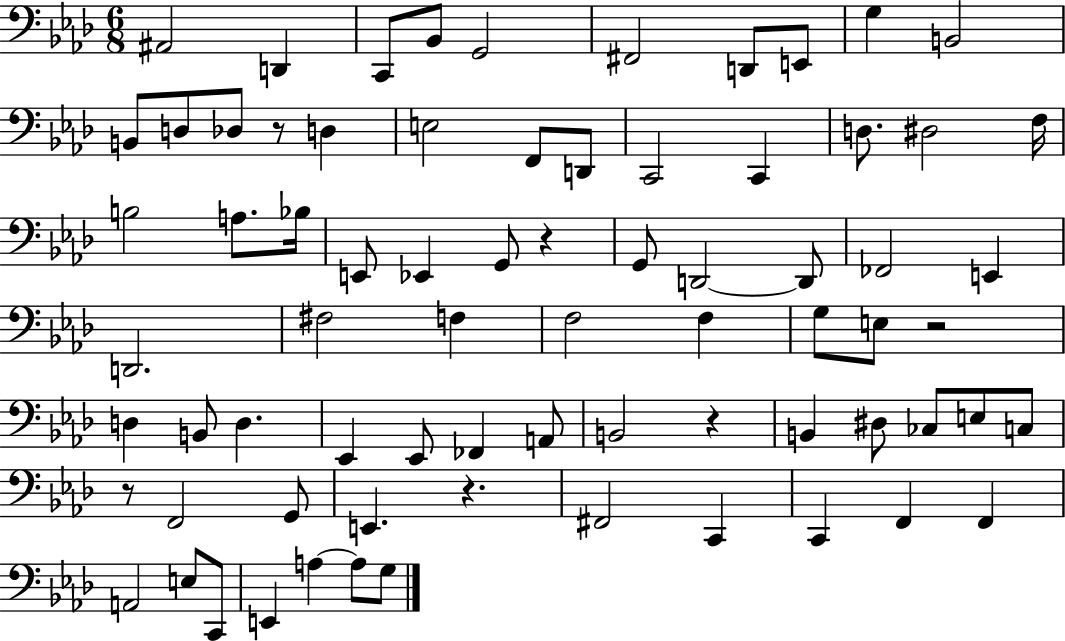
X:1
T:
M:6/8
L:1/8
K:Ab clef=bass
^A,,4 =D,,2 | C,, B,, G,,4 | ^F,,4 =D,, =E,, | G,2 =B,,4 |
=B,, =D, _D, z =D,2 | =E,4 F,, =D,, | C,,4 C,,2 | =D,3/2 ^D,4 F,/2 |
=B,4 =A,3/2 _B,/2 | =E,, _E,,2 G,, z2 | G,, =D,,4- =D,, | _F,,4 =E,,2 |
=D,,6 | ^F,4 =F,2 | F,4 F,2 | G, =E, z4 |
=D,2 =B,, =D,3 | E,,2 E,, _F,,2 =A,, | =B,,4 z2 | =B,,2 ^D, _C, =E, =C, |
z F,,4 G,, | =E,,3 z3 | ^F,,4 C,,2 | C,,2 F,,2 F,,2 |
=A,,4 =E, C,, | =E,,2 =A,2- =A, G, |]